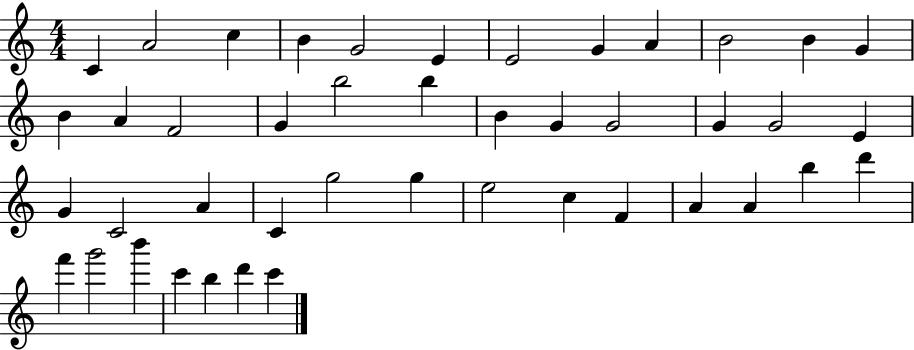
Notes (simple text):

C4/q A4/h C5/q B4/q G4/h E4/q E4/h G4/q A4/q B4/h B4/q G4/q B4/q A4/q F4/h G4/q B5/h B5/q B4/q G4/q G4/h G4/q G4/h E4/q G4/q C4/h A4/q C4/q G5/h G5/q E5/h C5/q F4/q A4/q A4/q B5/q D6/q F6/q G6/h B6/q C6/q B5/q D6/q C6/q